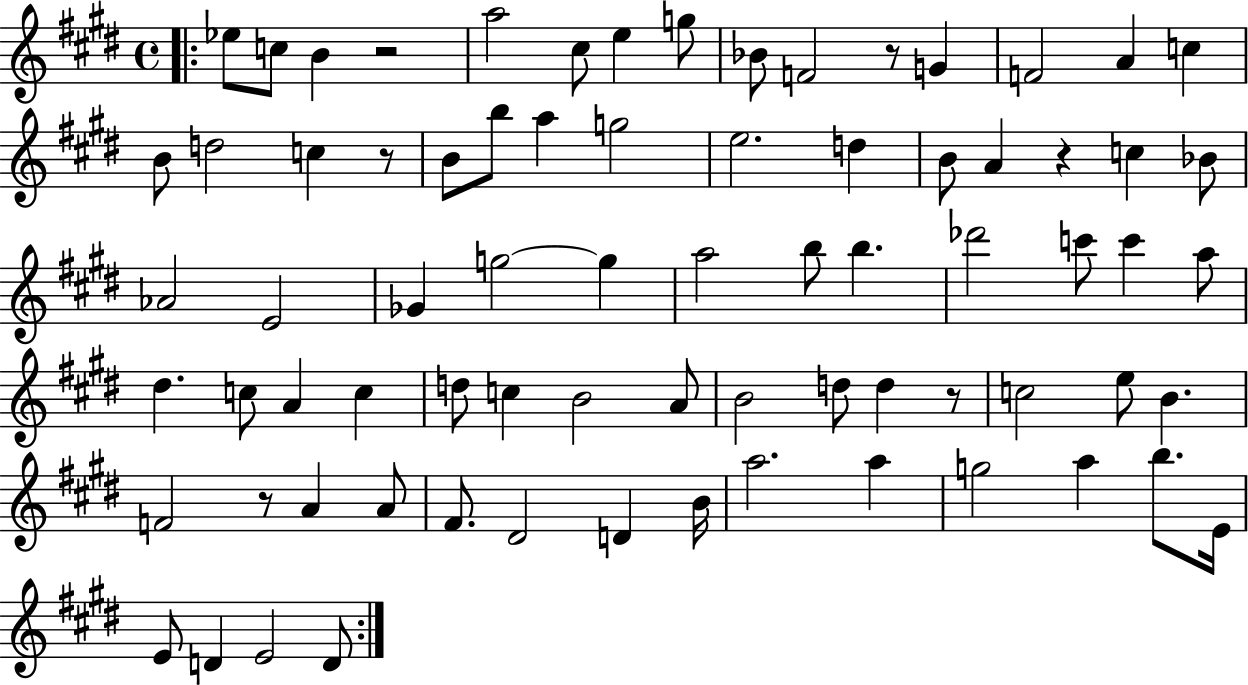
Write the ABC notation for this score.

X:1
T:
M:C
L:1/8
K:E
|: _e =c B2 z4 | a4 c e2 =g | _B =F4 z =G2 | =F4 A2 =c2 |
B =d4 =c2 z | B b a2 =g4 | e6 =d2 | B A2 z2 =c2 _B |
_A4 E4 | _G2 =g4- =g2 | a4 b b3 | _d'4 =c' =c'2 a |
d3 =c A2 =c2 | =d =c2 B4 A | B4 =d =d2 z | =c4 e B3 |
=F4 z A2 A | F3/2 D4 =D2 B/2 | a6 a2 | =g4 a2 b3/2 E/2 |
E =D2 E4 =D :|